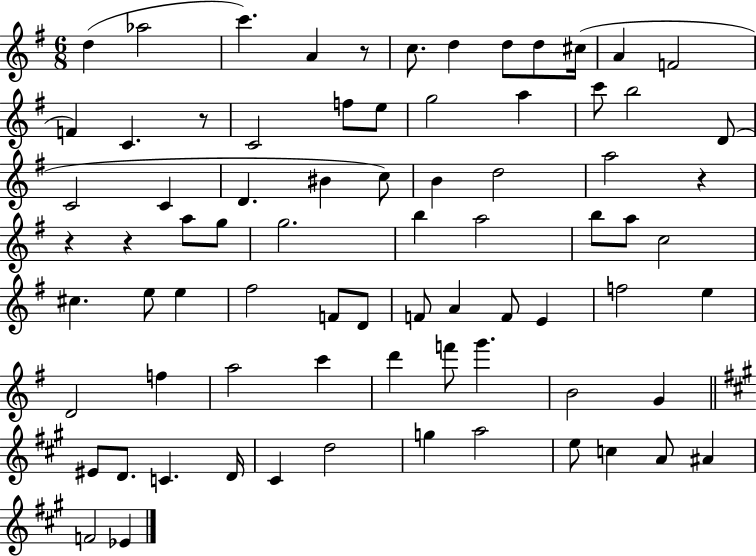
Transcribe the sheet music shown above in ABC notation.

X:1
T:
M:6/8
L:1/8
K:G
(d2 _a4 | c'3) A2 z | c3/2 d2 d d (^c/2 | A2 =F4 |
=F2) C3 z | C4 =f e | g4 a2 | c' b4 (D |
C4 C2 | D3 ^B2 c) | B2 d4 | a4 z2 |
z2 z2 a g | g6 | b2 a4 | b a c4 |
^c3 e e2 | f4 =F D | =F A2 =F E2 | =f4 e2 |
D4 =f2 | a4 c'2 | d'2 =f' g'3 | B4 G2 ||
K:A
^E D3/2 =C3 D/2 | C2 d4 | =g2 a4 | e =c2 A ^A2 |
=F4 _E2 |]